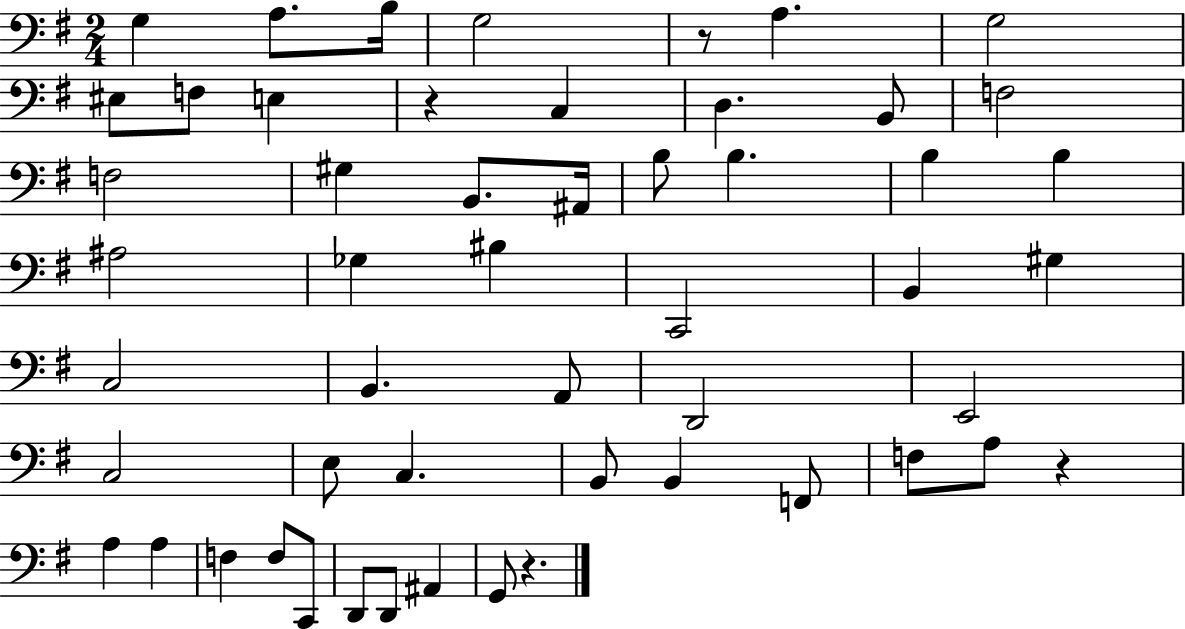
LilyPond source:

{
  \clef bass
  \numericTimeSignature
  \time 2/4
  \key g \major
  g4 a8. b16 | g2 | r8 a4. | g2 | \break eis8 f8 e4 | r4 c4 | d4. b,8 | f2 | \break f2 | gis4 b,8. ais,16 | b8 b4. | b4 b4 | \break ais2 | ges4 bis4 | c,2 | b,4 gis4 | \break c2 | b,4. a,8 | d,2 | e,2 | \break c2 | e8 c4. | b,8 b,4 f,8 | f8 a8 r4 | \break a4 a4 | f4 f8 c,8 | d,8 d,8 ais,4 | g,8 r4. | \break \bar "|."
}